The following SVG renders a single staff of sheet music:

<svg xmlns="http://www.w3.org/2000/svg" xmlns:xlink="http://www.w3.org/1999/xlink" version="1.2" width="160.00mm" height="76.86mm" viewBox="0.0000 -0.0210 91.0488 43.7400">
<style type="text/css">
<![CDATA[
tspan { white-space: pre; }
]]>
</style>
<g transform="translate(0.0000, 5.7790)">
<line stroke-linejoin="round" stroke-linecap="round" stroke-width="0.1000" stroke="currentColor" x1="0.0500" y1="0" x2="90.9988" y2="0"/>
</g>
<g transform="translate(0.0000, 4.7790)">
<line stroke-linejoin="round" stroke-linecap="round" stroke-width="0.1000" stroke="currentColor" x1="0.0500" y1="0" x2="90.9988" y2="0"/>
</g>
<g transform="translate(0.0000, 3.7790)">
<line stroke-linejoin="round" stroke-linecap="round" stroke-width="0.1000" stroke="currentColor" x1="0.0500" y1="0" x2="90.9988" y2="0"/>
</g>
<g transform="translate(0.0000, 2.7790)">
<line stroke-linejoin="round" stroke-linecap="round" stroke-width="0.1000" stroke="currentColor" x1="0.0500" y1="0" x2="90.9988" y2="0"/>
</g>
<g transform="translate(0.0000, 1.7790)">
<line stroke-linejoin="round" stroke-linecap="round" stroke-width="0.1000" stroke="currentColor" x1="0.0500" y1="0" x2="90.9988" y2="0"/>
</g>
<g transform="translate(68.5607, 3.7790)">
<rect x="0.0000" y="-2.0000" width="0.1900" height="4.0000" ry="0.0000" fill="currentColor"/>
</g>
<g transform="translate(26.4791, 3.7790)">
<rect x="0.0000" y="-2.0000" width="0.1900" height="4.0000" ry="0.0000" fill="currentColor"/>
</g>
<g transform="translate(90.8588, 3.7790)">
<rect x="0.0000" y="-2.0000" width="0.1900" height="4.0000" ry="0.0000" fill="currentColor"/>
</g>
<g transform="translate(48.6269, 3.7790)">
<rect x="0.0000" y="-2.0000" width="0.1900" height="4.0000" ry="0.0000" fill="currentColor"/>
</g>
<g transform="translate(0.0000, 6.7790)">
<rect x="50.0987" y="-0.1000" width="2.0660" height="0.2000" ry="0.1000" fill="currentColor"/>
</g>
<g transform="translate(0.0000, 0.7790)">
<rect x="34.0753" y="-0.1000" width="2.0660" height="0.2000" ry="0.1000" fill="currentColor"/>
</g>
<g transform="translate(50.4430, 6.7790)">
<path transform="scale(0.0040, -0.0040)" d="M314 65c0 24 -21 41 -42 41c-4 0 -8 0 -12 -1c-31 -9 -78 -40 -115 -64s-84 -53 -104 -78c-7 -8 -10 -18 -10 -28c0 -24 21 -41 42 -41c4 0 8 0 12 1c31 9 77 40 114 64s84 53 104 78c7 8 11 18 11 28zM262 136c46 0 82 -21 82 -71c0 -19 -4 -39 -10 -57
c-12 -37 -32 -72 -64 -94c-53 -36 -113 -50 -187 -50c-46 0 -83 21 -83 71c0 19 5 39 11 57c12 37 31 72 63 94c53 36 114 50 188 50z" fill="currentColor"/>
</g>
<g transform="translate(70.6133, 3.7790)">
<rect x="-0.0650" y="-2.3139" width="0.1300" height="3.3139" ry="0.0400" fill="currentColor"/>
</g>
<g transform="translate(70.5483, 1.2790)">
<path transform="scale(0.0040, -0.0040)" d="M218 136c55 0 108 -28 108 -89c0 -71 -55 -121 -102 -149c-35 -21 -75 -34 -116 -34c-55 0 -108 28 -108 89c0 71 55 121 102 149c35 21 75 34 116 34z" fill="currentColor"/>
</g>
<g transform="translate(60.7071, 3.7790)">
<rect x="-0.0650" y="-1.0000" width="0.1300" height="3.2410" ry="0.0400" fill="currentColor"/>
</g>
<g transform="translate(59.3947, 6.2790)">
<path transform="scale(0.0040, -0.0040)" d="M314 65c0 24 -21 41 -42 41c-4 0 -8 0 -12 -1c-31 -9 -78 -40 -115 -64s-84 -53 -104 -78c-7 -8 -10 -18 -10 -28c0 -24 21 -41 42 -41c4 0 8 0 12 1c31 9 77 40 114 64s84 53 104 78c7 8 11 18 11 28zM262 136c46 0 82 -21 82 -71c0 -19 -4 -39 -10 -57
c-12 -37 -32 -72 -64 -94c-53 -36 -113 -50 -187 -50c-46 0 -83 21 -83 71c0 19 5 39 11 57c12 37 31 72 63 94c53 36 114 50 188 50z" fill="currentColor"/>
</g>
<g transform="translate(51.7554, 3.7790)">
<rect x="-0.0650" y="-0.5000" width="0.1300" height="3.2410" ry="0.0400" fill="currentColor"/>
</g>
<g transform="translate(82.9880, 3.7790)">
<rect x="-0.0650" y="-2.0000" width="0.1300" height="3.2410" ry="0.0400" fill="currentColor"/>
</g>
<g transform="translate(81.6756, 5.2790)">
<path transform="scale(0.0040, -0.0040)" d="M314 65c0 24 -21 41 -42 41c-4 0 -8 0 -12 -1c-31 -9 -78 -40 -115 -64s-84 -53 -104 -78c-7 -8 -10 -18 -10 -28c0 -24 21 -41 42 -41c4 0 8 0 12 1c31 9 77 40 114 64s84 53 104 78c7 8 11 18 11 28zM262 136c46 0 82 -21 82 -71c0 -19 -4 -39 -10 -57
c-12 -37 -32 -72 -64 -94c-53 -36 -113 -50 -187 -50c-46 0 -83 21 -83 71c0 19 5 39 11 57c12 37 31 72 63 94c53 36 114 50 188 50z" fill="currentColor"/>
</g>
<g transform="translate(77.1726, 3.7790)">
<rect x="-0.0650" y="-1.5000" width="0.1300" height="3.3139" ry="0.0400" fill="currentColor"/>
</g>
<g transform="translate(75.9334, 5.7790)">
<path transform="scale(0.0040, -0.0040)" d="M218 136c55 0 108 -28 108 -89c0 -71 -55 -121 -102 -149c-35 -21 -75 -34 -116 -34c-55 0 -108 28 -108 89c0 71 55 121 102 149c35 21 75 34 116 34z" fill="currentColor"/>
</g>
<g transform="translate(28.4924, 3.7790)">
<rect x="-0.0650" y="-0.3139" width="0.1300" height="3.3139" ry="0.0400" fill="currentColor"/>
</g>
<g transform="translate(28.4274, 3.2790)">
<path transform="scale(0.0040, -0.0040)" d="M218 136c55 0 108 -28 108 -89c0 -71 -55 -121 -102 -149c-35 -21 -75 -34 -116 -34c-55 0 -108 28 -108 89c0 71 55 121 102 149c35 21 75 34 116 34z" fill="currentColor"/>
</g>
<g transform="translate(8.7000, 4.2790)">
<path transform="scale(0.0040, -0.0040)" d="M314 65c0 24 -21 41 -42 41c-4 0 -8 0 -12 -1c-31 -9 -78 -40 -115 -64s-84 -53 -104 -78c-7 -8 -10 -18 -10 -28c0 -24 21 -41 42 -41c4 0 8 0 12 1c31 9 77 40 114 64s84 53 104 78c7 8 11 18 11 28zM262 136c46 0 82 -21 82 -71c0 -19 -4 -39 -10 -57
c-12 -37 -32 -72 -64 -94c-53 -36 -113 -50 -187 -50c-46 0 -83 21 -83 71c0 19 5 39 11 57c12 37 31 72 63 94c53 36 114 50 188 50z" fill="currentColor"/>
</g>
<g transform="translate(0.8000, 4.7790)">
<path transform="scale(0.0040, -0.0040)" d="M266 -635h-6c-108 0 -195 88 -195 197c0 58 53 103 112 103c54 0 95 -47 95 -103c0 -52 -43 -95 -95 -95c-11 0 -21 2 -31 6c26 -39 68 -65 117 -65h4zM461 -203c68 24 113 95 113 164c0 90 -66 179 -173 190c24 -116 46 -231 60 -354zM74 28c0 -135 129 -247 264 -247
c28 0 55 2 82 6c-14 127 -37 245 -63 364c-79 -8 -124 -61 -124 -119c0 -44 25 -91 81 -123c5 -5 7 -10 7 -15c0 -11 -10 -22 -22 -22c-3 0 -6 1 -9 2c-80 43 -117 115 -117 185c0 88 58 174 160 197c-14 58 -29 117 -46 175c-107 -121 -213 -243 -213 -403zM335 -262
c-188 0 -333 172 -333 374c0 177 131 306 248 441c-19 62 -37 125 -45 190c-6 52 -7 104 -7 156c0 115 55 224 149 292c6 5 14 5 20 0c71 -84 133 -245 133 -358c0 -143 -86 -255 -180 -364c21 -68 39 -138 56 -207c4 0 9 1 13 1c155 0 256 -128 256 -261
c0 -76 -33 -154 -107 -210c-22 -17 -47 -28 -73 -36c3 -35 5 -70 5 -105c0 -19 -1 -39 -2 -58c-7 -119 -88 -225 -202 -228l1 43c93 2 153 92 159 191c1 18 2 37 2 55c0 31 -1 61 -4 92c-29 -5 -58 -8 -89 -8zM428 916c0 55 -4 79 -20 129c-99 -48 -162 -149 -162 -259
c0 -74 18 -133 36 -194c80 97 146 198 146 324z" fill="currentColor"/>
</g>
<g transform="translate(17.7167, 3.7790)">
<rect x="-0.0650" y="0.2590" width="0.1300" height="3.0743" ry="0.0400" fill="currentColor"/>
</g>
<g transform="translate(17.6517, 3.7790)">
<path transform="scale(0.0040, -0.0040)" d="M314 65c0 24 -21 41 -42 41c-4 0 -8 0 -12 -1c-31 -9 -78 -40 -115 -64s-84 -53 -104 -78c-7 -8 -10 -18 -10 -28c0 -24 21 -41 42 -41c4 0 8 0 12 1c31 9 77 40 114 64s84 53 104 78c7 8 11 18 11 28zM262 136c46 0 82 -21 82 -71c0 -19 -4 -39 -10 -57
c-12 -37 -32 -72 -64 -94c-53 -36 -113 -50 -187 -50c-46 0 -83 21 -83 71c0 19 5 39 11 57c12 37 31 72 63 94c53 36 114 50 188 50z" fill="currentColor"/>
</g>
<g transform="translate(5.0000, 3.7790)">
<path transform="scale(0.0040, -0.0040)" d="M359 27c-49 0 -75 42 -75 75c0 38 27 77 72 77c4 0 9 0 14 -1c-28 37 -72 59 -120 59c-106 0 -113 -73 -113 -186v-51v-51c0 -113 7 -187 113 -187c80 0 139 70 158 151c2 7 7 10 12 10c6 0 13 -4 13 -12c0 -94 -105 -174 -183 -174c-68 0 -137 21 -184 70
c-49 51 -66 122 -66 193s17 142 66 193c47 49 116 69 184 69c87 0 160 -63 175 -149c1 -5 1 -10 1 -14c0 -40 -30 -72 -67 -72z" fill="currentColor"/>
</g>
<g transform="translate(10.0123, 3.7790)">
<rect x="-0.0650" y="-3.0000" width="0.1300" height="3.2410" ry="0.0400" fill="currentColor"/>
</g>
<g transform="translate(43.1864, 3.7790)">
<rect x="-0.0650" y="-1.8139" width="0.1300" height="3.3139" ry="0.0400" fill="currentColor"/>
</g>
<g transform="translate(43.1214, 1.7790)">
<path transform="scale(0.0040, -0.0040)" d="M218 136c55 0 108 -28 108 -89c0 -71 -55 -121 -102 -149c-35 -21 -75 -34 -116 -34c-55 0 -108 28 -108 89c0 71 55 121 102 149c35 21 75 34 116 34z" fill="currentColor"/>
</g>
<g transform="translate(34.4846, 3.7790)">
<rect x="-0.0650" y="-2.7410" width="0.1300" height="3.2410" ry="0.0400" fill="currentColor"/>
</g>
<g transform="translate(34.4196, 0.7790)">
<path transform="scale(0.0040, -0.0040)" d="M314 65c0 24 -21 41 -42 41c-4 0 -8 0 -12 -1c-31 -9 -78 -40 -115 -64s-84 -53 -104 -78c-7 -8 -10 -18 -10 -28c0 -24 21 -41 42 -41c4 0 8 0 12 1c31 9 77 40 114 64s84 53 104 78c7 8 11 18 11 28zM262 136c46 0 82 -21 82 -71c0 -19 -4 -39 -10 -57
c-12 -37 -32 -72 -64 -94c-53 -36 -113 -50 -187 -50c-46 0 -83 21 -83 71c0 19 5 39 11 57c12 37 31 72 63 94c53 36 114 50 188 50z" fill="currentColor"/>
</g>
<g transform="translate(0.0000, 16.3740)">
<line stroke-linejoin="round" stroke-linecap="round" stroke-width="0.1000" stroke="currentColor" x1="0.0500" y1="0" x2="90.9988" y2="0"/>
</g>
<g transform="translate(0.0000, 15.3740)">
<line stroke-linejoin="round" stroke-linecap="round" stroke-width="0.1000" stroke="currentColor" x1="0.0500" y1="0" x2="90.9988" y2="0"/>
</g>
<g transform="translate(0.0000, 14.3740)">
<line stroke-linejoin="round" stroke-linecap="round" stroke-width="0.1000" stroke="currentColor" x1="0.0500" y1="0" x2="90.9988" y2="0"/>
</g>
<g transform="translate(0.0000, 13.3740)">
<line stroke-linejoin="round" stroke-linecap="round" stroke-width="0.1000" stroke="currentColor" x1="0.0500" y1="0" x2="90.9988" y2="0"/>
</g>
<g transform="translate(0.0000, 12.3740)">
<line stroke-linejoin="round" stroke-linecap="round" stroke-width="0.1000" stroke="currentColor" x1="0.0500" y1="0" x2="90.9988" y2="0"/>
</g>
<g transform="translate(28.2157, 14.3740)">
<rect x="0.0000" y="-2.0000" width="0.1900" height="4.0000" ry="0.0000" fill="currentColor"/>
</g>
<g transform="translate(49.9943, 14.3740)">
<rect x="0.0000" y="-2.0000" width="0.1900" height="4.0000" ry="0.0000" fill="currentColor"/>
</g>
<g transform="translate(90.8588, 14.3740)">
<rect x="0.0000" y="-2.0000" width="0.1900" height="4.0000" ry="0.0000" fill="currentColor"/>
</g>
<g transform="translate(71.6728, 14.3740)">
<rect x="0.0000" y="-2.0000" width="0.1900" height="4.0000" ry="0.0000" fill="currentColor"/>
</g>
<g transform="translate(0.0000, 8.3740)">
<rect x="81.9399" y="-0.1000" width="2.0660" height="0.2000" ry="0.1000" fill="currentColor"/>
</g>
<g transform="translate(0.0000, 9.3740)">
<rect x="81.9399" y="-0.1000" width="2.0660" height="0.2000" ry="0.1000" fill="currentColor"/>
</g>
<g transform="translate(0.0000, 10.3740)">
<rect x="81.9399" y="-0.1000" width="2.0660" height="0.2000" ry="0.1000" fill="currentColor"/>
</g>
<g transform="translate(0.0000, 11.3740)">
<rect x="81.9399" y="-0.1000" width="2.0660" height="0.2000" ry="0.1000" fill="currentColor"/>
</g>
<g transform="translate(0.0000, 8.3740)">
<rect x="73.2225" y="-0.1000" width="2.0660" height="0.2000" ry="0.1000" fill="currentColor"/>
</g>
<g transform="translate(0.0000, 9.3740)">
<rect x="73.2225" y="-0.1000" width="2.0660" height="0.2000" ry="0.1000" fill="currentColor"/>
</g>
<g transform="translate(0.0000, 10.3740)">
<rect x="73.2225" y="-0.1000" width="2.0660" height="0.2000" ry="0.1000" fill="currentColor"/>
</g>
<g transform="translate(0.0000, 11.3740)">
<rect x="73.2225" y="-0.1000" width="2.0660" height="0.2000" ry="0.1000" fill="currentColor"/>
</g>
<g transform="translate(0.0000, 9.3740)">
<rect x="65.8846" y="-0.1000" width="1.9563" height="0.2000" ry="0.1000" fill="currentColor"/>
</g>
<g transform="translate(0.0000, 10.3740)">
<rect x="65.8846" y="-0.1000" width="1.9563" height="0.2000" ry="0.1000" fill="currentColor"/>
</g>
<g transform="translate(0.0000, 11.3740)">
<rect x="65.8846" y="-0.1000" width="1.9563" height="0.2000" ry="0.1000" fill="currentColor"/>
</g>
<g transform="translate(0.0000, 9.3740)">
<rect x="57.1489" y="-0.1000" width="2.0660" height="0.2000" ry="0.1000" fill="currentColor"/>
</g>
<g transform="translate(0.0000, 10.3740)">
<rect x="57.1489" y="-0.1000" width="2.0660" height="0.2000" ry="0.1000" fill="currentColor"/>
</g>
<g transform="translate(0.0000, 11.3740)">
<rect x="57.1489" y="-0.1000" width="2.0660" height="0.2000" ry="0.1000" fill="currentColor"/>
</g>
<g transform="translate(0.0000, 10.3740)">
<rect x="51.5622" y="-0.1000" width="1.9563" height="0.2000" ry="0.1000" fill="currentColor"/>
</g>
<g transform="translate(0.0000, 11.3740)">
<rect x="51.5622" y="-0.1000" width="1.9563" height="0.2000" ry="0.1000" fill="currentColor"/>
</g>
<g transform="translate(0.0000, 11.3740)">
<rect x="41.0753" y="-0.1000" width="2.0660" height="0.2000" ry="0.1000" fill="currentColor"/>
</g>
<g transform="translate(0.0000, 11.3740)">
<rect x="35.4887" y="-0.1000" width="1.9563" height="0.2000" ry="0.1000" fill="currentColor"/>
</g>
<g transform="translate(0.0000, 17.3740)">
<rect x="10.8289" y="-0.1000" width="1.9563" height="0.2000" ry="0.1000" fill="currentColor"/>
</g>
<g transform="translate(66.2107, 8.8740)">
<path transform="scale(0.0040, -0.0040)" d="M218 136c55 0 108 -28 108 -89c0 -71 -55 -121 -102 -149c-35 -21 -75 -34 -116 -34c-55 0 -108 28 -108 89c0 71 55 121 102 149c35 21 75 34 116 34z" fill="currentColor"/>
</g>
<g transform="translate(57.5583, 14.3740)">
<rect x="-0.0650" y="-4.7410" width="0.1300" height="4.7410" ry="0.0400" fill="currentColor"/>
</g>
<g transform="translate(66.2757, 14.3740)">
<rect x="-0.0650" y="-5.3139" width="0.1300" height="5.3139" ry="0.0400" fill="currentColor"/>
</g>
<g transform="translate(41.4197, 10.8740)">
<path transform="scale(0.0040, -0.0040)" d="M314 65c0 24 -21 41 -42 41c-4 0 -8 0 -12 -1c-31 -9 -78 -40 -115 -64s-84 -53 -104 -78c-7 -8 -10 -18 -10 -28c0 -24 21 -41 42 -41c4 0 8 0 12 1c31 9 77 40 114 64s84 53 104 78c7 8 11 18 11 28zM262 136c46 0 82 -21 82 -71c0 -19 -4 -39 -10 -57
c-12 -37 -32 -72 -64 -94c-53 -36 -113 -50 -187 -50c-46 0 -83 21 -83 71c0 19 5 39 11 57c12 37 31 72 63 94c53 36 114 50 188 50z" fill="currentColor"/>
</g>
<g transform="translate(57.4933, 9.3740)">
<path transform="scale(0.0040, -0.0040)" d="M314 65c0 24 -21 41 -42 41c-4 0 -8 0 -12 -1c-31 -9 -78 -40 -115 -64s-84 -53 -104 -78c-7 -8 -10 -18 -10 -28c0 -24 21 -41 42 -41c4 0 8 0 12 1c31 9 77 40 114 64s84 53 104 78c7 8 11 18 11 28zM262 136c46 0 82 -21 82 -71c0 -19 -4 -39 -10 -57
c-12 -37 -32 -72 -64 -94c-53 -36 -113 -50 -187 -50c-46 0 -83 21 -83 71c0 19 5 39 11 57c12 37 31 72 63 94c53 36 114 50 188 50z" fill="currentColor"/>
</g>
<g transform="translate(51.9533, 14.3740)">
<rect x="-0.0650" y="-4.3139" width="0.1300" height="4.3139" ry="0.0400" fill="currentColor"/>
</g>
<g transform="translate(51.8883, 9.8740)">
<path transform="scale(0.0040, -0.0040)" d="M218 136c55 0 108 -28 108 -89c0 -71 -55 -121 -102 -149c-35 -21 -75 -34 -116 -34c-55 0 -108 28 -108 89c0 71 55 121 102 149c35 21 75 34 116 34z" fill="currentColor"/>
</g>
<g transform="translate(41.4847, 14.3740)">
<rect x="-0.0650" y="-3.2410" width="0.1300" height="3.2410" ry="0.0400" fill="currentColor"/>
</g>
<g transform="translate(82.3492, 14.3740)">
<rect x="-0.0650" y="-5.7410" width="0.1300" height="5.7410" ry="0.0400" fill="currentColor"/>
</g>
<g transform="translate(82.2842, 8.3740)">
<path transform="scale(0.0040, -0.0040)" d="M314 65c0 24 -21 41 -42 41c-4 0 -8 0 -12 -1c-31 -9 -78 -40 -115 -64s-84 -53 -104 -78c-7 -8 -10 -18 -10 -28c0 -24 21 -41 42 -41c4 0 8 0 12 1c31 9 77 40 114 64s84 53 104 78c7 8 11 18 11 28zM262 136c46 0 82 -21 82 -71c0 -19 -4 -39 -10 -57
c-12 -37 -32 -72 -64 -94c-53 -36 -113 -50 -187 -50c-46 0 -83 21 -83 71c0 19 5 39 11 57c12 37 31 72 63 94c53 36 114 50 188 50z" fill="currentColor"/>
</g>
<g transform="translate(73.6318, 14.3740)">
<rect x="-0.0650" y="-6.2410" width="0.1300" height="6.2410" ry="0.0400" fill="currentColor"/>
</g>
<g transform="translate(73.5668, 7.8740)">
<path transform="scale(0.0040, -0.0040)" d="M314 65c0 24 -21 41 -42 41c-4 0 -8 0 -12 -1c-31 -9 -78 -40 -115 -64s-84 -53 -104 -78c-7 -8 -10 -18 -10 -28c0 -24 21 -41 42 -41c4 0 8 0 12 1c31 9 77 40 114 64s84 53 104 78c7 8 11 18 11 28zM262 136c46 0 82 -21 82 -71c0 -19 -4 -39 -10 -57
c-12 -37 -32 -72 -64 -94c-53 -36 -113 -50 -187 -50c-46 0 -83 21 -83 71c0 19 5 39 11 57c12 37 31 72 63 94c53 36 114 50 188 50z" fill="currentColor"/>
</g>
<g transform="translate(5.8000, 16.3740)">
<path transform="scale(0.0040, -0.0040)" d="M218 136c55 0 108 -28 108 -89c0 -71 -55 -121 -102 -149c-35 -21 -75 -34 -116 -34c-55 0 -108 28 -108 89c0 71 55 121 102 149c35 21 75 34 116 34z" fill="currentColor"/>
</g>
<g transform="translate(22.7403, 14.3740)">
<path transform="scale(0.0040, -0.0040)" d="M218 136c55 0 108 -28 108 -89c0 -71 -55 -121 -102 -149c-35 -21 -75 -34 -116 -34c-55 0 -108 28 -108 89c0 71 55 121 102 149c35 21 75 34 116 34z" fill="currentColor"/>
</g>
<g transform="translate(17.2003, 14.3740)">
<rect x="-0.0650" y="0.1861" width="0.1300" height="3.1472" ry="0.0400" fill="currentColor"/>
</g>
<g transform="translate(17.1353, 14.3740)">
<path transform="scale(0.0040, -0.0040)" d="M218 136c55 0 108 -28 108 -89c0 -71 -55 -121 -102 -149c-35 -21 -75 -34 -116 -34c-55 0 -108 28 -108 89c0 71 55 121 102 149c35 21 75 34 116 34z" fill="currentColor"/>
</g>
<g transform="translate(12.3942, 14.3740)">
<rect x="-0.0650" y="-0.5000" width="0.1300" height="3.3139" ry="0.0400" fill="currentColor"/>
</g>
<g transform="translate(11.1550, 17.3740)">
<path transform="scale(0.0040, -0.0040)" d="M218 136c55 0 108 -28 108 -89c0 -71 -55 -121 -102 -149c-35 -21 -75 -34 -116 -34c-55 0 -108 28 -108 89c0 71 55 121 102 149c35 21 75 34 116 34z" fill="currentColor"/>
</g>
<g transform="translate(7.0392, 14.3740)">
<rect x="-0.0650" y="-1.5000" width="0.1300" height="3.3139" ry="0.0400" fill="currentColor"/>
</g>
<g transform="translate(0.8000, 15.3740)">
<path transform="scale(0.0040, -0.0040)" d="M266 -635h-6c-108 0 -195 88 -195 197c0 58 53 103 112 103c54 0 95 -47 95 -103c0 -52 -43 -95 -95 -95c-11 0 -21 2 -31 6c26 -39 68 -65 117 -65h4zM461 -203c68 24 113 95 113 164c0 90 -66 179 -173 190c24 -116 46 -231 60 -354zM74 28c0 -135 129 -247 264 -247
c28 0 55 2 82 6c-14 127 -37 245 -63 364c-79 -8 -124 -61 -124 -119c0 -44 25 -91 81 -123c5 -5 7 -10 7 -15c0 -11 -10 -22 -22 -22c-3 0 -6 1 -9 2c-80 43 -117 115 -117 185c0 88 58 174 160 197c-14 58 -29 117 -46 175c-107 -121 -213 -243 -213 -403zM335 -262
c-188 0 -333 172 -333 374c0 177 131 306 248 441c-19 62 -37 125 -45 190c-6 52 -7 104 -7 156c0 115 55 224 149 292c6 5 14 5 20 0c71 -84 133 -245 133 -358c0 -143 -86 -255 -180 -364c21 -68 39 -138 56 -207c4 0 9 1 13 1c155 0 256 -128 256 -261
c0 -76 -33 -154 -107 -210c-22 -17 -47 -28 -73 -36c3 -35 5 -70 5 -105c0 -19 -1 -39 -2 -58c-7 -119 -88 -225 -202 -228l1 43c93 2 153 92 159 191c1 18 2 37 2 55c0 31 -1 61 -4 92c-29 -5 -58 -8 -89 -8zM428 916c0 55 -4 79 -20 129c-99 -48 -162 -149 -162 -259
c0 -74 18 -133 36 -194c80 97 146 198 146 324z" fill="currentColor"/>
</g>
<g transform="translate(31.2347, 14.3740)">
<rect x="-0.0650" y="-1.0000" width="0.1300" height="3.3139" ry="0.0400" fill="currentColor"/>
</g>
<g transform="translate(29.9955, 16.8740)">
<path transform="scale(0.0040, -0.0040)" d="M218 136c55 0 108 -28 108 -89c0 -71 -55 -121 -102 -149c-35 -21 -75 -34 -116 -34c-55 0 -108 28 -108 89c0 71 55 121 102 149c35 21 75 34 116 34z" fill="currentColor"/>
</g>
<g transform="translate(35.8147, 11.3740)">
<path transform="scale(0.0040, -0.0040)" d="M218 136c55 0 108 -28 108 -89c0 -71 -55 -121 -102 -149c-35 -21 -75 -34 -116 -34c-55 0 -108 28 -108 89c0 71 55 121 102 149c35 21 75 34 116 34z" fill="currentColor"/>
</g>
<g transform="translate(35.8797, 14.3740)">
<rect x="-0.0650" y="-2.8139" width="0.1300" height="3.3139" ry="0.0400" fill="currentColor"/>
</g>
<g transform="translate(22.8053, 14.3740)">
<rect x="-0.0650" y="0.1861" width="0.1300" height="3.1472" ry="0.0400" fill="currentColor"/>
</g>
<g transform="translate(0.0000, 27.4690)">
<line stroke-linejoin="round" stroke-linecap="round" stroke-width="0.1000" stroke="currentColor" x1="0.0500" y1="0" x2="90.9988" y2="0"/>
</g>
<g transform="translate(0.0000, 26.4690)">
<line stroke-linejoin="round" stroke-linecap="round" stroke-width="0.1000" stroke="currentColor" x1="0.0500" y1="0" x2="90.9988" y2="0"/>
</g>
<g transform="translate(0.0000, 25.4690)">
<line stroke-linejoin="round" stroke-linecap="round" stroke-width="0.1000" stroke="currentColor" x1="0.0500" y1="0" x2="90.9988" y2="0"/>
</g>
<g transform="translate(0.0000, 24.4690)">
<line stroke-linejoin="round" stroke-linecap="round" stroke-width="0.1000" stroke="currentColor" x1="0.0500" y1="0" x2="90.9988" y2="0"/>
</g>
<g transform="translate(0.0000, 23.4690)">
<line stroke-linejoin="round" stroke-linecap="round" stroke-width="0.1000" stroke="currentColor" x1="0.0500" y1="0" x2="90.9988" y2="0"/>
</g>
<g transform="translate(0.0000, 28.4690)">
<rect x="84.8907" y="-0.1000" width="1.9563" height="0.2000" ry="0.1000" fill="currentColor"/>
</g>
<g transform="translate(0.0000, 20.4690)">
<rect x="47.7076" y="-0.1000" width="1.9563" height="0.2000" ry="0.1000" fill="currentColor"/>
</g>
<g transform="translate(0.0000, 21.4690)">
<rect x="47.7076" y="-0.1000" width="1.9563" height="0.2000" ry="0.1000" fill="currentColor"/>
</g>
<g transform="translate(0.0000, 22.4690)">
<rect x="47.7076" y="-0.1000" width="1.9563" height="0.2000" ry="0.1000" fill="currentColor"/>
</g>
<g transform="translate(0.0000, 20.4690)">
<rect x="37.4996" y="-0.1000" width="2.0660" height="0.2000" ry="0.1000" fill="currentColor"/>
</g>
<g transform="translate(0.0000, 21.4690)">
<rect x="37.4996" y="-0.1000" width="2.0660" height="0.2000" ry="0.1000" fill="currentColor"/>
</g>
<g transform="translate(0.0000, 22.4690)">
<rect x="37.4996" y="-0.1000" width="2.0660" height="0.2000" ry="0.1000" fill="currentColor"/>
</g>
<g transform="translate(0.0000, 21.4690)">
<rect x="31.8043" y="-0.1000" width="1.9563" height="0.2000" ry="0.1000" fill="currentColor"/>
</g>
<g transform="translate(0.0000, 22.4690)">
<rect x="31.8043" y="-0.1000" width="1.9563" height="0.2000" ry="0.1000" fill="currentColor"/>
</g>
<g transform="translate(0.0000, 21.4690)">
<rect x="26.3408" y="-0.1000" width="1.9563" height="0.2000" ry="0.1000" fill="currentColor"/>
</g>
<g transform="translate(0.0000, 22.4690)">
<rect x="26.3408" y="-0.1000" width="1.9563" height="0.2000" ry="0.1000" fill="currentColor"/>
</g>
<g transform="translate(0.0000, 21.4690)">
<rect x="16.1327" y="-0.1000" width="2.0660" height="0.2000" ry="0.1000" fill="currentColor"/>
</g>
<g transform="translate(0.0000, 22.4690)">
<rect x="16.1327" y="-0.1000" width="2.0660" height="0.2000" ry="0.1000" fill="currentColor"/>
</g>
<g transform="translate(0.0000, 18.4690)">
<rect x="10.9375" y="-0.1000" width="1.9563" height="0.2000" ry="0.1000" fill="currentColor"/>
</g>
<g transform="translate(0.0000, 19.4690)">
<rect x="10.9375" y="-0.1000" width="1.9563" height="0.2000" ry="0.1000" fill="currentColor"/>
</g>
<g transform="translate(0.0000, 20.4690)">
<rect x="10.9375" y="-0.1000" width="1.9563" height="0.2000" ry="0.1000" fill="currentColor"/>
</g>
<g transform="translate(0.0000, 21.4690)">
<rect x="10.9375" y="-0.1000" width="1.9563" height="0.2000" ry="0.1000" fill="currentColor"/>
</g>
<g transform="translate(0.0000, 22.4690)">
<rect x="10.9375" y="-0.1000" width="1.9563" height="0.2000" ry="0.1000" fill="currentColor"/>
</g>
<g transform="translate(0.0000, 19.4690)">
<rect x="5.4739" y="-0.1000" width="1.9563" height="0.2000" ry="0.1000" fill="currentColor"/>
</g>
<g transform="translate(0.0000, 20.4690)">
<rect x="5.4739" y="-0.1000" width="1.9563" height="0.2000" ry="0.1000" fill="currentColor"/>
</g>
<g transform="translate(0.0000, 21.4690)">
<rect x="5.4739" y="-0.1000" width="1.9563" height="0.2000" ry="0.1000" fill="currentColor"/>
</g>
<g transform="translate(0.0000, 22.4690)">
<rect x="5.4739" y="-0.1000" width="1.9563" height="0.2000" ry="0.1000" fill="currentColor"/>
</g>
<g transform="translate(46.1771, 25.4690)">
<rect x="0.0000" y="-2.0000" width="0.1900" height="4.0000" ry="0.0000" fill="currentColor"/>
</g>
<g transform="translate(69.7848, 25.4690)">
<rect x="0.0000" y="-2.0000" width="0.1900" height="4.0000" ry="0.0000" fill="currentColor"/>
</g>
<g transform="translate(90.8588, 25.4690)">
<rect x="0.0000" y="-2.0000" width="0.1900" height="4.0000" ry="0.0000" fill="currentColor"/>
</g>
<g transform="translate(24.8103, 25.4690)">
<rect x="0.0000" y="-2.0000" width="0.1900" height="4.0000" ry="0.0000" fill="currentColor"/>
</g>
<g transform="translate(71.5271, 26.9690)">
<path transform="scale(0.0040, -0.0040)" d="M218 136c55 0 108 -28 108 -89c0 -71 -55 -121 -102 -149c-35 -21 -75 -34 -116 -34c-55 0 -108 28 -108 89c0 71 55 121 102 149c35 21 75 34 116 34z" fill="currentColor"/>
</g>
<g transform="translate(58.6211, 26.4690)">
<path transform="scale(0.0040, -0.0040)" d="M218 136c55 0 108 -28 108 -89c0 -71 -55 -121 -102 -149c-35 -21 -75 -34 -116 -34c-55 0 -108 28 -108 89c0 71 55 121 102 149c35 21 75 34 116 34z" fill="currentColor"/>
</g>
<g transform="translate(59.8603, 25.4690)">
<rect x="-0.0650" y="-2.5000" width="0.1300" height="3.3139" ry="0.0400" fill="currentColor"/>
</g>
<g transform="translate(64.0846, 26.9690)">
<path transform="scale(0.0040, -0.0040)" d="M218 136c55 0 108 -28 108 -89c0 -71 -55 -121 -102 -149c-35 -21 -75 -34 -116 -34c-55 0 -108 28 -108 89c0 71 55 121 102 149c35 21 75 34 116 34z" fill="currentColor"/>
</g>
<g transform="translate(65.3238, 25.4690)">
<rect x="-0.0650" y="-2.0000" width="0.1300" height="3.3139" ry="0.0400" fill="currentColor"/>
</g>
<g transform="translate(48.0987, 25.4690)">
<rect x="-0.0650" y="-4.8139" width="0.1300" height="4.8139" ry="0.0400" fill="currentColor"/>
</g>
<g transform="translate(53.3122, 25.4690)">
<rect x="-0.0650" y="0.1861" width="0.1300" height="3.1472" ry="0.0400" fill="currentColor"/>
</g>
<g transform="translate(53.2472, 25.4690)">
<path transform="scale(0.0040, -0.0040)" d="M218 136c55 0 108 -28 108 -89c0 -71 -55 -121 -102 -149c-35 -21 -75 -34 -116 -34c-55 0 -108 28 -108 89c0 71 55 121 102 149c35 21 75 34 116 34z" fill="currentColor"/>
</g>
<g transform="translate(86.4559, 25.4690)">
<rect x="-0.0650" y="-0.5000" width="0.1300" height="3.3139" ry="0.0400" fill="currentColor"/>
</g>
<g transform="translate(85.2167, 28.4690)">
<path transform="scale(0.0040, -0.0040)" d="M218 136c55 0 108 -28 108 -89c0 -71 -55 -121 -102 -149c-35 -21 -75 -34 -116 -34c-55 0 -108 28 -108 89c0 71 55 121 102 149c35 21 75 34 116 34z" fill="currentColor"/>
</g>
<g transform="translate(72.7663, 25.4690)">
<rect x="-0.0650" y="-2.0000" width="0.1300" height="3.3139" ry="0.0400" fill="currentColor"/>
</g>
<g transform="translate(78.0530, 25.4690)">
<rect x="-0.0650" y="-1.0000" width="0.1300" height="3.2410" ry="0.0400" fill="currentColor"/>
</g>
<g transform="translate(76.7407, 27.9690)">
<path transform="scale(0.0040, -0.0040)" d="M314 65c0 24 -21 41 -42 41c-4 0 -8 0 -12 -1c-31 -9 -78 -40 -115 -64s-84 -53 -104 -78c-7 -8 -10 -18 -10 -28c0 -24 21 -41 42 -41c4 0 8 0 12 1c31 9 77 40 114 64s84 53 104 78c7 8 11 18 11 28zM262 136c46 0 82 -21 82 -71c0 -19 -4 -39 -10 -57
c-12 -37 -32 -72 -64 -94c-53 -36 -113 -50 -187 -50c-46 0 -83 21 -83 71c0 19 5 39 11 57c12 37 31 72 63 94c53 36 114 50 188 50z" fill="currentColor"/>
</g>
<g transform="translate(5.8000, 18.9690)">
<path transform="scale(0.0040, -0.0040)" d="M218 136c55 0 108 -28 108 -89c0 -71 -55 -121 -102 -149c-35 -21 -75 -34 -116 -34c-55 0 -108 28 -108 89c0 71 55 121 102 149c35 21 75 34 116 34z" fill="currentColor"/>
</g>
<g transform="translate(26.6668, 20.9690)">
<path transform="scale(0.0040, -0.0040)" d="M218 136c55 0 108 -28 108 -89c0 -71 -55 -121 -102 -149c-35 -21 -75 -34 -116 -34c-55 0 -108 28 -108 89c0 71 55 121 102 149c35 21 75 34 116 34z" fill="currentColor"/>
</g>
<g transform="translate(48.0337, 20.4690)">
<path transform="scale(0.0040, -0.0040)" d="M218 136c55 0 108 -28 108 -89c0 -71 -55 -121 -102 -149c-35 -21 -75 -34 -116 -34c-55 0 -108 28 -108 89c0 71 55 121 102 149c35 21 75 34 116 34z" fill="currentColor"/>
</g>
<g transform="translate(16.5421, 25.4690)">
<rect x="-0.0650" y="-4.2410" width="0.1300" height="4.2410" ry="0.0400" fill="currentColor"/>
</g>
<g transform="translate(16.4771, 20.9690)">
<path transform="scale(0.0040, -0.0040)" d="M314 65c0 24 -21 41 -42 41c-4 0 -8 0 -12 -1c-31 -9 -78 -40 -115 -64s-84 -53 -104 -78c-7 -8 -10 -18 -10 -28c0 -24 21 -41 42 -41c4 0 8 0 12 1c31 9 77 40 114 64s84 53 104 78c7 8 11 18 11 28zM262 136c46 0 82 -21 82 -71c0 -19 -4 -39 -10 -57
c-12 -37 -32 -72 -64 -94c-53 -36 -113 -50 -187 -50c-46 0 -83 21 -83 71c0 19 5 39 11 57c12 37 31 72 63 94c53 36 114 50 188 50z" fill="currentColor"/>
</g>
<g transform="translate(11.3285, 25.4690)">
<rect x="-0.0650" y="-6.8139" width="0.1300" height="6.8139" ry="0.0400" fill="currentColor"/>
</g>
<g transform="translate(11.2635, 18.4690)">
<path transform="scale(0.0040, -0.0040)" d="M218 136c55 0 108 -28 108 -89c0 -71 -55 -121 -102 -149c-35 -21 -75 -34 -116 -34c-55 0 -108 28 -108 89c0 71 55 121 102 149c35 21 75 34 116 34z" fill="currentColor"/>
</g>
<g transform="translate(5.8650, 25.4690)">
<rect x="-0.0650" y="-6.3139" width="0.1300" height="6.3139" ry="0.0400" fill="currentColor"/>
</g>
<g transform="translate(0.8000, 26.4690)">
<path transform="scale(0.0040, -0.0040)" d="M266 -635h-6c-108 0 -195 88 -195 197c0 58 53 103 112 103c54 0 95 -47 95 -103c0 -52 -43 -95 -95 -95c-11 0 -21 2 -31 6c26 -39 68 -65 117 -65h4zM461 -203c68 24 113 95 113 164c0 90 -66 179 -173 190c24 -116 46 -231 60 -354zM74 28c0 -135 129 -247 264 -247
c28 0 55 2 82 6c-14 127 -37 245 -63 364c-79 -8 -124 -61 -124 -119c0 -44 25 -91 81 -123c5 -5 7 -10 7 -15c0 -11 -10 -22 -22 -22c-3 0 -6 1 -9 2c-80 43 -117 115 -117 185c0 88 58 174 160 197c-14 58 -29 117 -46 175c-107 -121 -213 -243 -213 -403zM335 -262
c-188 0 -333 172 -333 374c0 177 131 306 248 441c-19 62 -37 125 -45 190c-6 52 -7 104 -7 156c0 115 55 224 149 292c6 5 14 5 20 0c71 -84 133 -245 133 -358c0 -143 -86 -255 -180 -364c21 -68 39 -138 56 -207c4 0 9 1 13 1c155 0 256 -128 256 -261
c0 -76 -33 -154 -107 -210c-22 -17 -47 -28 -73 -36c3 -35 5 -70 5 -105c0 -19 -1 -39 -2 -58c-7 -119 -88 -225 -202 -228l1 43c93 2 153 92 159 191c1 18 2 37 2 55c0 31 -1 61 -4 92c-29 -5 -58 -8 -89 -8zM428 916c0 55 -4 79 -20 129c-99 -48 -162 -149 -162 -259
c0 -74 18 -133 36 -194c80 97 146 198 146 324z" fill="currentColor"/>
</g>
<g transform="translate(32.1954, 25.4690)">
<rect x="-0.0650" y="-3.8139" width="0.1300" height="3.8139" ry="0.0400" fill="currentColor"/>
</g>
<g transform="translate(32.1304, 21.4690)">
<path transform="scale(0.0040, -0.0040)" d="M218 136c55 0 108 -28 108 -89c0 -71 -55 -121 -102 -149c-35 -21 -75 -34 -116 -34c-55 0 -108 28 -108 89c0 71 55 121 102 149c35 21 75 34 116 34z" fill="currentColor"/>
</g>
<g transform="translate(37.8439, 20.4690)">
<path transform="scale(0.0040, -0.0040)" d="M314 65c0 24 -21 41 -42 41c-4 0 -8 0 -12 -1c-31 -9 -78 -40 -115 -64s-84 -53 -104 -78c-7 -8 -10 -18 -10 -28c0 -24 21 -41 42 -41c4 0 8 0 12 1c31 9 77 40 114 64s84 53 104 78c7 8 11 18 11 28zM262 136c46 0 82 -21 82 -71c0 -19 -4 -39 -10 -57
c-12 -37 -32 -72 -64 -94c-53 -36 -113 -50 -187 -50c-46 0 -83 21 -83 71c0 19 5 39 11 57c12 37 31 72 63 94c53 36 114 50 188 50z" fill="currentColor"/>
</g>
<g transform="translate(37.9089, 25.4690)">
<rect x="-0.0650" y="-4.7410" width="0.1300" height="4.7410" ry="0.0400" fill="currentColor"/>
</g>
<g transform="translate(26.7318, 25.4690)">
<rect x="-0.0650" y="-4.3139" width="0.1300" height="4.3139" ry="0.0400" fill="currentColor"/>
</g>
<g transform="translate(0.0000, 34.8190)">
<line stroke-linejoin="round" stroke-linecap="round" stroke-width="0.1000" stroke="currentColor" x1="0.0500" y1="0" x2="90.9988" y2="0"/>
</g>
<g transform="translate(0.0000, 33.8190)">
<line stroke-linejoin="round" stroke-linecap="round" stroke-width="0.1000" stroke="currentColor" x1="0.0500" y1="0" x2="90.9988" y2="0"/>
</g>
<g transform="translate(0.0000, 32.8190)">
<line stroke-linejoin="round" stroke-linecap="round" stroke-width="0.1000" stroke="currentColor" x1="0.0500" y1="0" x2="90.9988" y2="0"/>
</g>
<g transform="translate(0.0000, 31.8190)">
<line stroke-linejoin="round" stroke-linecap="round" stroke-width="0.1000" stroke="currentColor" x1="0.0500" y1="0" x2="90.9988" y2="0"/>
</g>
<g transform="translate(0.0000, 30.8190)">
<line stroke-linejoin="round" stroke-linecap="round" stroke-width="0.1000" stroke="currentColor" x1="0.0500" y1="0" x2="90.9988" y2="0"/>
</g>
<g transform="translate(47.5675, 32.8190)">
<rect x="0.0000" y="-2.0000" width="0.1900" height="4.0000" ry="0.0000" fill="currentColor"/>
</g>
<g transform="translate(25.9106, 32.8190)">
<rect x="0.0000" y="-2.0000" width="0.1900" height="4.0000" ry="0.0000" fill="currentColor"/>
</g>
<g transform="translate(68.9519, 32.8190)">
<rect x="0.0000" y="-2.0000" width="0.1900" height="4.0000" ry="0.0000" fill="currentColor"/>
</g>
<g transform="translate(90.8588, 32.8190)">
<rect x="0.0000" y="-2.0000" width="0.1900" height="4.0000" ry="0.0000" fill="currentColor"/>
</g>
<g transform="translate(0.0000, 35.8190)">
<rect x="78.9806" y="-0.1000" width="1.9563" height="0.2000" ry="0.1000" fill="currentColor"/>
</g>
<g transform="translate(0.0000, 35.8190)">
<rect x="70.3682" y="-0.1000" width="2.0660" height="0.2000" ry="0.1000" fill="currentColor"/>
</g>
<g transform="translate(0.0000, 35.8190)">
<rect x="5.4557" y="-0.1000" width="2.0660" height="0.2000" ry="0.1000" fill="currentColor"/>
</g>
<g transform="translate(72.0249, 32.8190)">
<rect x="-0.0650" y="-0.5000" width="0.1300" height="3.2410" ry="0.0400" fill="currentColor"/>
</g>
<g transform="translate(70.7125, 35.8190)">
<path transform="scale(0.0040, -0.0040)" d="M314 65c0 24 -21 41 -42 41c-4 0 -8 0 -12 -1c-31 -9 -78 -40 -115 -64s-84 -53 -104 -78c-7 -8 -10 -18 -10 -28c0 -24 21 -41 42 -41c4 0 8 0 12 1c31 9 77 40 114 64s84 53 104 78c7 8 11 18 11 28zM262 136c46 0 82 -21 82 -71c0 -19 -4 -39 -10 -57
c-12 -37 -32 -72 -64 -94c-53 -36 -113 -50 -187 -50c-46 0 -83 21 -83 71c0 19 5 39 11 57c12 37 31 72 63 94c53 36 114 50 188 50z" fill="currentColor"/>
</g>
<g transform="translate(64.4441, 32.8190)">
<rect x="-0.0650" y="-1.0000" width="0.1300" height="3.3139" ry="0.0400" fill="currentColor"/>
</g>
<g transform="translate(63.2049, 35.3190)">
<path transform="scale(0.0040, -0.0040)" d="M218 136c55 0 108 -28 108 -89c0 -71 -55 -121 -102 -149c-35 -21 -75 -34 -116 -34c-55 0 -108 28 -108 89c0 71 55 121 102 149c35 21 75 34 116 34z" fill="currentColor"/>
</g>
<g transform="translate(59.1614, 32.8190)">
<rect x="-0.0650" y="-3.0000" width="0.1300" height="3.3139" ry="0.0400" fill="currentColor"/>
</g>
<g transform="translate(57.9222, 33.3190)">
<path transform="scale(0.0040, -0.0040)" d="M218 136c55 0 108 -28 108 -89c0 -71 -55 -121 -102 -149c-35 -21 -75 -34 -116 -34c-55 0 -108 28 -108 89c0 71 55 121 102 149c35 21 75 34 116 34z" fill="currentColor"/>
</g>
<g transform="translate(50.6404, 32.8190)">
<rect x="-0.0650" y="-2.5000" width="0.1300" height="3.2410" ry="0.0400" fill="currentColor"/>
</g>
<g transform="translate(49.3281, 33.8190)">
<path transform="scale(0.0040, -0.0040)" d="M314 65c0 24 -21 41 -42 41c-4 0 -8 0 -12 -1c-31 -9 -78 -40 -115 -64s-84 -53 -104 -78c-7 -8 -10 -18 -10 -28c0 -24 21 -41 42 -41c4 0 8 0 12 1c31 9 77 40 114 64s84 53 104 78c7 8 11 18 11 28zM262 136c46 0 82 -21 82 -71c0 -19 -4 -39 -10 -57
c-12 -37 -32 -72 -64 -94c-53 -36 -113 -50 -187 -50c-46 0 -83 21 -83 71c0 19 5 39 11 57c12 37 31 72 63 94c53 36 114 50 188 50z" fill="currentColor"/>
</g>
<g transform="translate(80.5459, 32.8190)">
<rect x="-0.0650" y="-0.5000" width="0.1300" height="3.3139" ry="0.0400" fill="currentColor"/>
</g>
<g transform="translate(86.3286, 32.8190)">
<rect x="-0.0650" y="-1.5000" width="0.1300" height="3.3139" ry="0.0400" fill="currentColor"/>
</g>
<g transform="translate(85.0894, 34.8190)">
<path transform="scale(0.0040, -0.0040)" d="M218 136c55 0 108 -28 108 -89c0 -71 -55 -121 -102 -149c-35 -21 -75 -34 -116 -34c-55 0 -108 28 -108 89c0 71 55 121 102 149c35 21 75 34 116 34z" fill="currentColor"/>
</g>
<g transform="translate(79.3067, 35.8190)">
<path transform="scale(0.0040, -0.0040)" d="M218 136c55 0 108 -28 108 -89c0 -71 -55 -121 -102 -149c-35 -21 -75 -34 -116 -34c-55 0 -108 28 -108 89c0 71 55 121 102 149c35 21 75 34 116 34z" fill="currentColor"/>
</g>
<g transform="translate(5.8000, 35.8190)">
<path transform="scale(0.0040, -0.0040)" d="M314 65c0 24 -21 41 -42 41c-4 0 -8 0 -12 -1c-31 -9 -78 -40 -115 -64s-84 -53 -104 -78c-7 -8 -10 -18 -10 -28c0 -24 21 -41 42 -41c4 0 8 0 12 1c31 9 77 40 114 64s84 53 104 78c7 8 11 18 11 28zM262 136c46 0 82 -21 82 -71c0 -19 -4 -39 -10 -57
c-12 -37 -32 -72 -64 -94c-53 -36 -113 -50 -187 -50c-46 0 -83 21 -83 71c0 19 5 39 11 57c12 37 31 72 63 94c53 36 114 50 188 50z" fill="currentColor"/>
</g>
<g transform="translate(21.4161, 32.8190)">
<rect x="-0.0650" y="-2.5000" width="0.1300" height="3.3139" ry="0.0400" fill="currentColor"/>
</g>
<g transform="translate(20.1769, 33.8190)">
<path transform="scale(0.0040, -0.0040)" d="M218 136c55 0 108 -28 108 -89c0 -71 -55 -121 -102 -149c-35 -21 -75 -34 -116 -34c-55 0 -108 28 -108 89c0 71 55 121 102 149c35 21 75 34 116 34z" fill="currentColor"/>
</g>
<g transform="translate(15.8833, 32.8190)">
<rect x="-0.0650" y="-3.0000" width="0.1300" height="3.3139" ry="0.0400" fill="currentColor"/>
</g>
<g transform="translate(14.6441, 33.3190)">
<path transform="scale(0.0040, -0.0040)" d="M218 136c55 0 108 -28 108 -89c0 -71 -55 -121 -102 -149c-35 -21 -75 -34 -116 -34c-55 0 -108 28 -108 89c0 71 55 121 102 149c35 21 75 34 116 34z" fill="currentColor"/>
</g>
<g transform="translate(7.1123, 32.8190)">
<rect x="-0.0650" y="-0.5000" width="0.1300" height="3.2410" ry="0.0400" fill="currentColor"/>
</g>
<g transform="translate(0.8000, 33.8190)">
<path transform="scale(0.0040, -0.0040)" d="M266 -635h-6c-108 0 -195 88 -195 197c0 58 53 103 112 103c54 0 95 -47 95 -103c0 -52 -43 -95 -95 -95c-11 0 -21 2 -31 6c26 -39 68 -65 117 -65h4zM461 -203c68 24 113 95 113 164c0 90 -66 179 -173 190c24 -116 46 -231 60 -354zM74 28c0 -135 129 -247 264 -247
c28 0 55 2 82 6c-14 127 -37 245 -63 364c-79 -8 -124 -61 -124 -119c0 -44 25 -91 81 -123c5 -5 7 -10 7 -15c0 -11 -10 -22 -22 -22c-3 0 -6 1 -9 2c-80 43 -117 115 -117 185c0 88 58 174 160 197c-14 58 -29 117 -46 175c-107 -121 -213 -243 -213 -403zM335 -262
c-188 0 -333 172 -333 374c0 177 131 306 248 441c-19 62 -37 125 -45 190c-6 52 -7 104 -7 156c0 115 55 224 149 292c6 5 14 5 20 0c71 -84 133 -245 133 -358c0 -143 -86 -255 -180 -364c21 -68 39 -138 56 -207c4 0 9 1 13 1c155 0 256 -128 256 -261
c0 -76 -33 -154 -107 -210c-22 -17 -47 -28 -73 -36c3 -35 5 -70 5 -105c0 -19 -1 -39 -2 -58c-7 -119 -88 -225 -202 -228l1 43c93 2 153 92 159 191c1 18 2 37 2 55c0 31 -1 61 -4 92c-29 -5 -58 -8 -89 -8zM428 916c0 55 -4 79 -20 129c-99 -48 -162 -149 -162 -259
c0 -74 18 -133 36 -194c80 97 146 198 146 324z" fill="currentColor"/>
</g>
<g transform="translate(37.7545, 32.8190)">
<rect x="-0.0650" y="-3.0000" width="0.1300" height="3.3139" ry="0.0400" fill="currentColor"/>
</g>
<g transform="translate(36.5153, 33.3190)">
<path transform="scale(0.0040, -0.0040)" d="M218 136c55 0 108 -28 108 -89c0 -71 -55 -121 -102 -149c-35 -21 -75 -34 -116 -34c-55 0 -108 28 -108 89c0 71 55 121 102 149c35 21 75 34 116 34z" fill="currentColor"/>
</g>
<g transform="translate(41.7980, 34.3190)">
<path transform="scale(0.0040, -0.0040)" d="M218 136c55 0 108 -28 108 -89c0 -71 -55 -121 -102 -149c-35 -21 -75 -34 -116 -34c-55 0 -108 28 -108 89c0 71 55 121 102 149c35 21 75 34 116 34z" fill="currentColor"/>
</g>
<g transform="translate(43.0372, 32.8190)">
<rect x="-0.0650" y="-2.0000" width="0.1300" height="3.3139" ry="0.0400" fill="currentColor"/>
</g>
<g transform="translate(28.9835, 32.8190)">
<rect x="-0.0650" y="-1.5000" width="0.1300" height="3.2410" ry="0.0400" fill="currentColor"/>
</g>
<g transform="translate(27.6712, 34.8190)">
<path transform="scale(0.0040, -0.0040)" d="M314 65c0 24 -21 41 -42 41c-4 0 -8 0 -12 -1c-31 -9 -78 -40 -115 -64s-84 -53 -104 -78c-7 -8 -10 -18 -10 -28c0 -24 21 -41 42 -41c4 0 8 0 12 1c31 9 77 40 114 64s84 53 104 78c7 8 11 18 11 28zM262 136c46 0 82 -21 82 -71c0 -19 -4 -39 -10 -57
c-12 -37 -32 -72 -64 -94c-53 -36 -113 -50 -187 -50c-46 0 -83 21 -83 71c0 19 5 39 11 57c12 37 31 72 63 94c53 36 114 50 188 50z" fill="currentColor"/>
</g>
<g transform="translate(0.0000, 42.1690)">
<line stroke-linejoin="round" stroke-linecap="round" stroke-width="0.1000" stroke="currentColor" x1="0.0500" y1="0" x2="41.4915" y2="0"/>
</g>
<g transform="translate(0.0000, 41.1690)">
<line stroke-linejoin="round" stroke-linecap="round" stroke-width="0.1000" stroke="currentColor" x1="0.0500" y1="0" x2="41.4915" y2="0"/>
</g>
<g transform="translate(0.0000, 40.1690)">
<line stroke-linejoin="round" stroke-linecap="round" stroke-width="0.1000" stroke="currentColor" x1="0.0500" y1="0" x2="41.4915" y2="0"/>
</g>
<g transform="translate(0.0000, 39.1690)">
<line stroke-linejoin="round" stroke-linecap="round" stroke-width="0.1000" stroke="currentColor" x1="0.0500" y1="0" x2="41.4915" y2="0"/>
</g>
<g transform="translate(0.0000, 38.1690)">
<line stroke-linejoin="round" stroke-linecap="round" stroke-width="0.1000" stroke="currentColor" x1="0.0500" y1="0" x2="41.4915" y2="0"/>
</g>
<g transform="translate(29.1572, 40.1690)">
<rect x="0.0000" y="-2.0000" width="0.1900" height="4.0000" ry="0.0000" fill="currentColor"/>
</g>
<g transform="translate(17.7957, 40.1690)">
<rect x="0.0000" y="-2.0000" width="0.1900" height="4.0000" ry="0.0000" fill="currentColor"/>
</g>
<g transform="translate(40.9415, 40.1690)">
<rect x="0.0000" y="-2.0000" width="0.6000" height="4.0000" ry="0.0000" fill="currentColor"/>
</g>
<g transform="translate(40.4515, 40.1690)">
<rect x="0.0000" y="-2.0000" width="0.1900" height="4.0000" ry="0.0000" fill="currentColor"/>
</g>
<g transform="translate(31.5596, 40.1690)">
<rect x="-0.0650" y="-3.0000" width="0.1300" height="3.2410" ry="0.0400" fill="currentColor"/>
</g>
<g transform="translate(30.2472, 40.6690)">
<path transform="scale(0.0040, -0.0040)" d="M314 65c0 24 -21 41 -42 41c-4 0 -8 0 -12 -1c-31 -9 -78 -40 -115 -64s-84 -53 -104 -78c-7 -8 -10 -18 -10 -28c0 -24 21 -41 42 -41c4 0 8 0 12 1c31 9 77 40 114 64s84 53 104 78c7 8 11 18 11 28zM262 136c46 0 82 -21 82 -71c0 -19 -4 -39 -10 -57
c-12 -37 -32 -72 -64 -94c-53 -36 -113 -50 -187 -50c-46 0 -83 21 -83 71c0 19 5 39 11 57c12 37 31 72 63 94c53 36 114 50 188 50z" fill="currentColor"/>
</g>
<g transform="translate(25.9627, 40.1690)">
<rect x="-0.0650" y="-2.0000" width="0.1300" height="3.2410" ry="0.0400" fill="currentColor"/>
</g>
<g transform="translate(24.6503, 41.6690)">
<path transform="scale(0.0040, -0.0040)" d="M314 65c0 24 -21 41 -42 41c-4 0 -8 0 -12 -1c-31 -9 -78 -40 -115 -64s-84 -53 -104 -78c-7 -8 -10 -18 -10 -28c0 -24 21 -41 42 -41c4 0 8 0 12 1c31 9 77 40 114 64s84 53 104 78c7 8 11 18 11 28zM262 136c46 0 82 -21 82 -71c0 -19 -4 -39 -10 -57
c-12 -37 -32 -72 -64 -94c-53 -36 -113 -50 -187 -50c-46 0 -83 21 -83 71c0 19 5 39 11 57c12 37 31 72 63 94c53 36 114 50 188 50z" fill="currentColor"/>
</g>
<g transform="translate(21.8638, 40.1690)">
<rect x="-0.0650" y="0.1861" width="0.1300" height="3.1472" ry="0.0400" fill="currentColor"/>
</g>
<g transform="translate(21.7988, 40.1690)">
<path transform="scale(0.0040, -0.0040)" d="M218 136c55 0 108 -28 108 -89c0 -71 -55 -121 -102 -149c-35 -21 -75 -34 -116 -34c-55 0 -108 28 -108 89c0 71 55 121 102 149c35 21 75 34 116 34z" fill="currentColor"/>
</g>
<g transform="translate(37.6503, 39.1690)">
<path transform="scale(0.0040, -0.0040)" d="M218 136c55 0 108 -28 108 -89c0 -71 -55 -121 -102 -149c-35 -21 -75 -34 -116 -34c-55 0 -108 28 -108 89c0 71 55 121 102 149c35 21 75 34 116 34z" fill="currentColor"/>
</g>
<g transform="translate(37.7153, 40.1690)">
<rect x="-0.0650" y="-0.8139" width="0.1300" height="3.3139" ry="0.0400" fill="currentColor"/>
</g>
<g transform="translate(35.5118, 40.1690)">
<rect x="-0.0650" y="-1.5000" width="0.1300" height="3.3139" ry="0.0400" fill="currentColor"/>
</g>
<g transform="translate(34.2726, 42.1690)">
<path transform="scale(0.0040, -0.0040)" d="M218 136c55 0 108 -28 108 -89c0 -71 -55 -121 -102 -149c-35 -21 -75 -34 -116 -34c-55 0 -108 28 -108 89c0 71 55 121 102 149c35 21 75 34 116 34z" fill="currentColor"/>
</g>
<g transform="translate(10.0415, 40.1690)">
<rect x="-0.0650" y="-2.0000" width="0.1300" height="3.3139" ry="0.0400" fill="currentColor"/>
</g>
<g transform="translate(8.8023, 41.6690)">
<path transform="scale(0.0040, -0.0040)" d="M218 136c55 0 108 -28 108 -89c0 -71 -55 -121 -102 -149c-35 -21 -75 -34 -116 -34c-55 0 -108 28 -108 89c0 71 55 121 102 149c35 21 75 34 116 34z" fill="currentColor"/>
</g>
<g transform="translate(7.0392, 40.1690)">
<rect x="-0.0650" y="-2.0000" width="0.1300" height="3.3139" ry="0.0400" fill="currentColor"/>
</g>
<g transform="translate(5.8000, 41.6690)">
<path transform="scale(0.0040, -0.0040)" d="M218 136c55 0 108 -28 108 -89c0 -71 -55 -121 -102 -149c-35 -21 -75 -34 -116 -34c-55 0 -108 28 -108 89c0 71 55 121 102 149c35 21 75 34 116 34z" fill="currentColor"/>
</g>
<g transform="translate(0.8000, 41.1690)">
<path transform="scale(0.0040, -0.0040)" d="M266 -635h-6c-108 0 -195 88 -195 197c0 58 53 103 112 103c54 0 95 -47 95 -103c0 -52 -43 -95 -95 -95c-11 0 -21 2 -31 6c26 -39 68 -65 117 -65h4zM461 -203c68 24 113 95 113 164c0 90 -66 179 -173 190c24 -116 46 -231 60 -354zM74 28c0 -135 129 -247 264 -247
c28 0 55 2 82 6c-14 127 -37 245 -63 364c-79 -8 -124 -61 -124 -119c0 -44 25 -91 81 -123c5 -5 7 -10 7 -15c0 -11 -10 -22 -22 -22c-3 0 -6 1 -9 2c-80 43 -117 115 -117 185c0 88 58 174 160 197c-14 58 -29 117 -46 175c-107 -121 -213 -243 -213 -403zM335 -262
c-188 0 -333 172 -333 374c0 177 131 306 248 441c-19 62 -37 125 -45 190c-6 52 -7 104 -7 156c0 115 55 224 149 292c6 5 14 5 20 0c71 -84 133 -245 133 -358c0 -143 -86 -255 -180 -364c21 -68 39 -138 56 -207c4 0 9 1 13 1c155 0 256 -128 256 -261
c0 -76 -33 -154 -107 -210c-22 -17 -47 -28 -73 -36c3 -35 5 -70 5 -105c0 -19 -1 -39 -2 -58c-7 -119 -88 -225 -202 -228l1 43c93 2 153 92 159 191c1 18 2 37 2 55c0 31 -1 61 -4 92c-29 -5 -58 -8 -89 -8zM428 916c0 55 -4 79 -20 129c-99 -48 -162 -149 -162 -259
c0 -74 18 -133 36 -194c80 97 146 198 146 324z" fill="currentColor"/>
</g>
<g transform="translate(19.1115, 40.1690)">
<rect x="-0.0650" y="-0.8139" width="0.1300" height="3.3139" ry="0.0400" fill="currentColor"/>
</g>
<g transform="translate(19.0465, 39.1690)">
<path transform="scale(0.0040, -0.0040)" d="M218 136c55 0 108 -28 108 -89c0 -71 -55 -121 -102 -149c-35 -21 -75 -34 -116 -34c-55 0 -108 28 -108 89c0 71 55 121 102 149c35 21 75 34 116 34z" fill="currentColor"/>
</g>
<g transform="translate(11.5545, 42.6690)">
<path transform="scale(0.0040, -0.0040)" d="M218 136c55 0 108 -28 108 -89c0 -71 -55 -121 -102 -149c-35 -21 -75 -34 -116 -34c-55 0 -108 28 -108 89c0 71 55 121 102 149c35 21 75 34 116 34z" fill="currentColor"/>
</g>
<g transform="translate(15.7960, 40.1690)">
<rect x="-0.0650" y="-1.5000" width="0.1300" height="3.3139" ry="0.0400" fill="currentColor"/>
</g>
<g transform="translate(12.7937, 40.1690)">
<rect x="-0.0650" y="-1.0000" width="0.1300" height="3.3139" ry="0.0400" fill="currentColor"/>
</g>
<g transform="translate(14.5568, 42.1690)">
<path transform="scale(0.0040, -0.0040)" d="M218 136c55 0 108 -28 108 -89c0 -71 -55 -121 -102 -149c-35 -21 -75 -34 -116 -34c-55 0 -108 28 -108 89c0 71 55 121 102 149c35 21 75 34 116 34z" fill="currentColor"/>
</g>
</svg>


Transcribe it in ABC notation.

X:1
T:
M:C
L:1/8
K:C
A4 B4 | c2 a4 f2 | C4 D4 | g2 E2 F4 |
E2 C2 B2 B2 | D2 a2 b4 | d'2 e'4 f'2 | a'4 g'4 |
a'2 b'2 d'4 | d'2 c'2 e'4 | e'2 B2 G2 F2 | F2 D4 C2 |
C4 A2 G2 | E4 A2 F2 | G4 A2 D2 | C4 C2 E2 |
F2 F2 D2 E2 | d2 B2 F4 | A4 E2 d2 |]